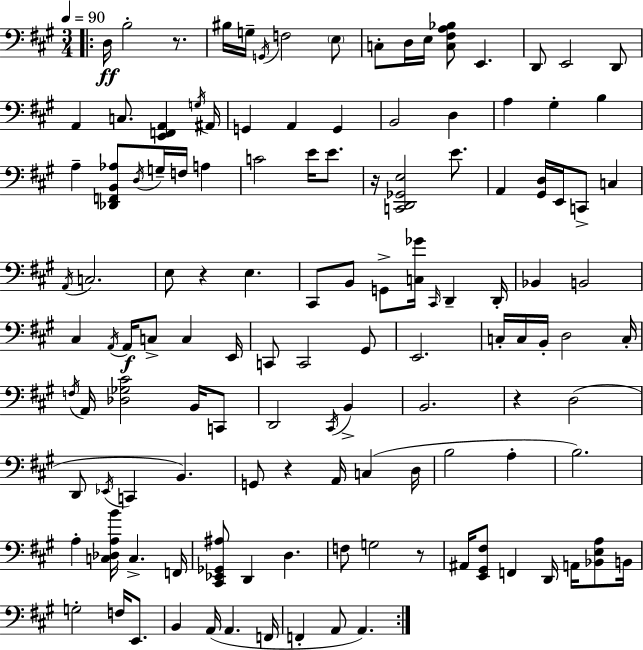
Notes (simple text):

D3/s B3/h R/e. B#3/s G3/s {G2/s} F3/h E3/e C3/e D3/s E3/s [C3,F#3,A3,Bb3]/e E2/q. D2/e E2/h D2/e A2/q C3/e. [E2,F2,A2]/q {G3/s} A#2/s G2/q A2/q G2/q B2/h D3/q A3/q G#3/q B3/q A3/q [Db2,F2,B2,Ab3]/e {D3/s} G3/s F3/s A3/q C4/h E4/s E4/e. R/s [C2,D2,Gb2,E3]/h E4/e. A2/q [G#2,D3]/s E2/s C2/e C3/q {A2/s} C3/h. E3/e R/q E3/q. C#2/e B2/e G2/e [C3,Gb4]/s {C#2/s} D2/q D2/s Bb2/q B2/h C#3/q {A2/s} A2/s C3/e C3/q E2/s C2/e C2/h G#2/e E2/h. C3/s C3/s B2/s D3/h C3/s {F3/s} A2/s [Db3,Gb3,C#4]/h B2/s C2/e D2/h {C#2/s} B2/q B2/h. R/q D3/h D2/e {Eb2/s} C2/q B2/q. G2/e R/q A2/s C3/q D3/s B3/h A3/q B3/h. A3/q [C3,Db3,A3,B4]/s C3/q. F2/s [C#2,Eb2,Gb2,A#3]/e D2/q D3/q. F3/e G3/h R/e A#2/s [E2,G#2,F#3]/e F2/q D2/s A2/s [Bb2,E3,A3]/e B2/s G3/h F3/s E2/e. B2/q A2/s A2/q. F2/s F2/q A2/e A2/q.